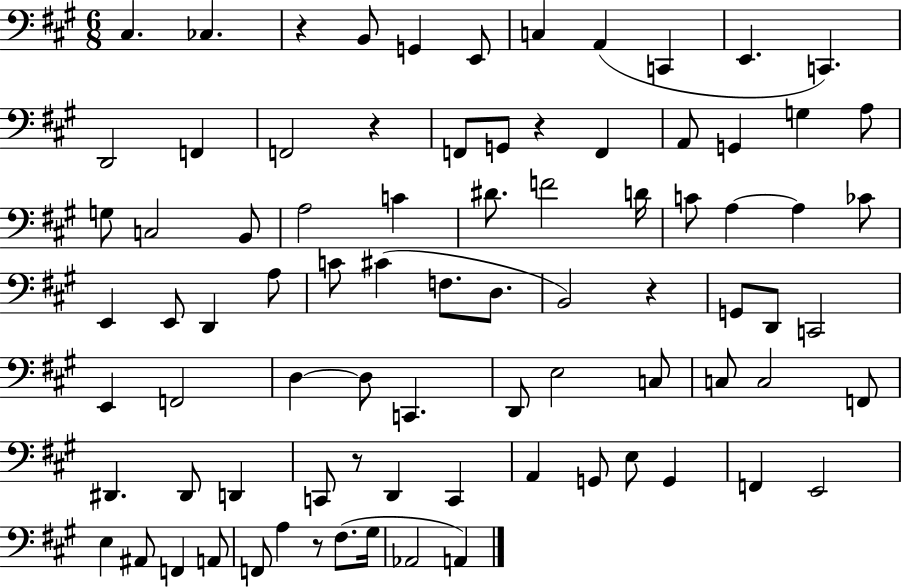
C#3/q. Cb3/q. R/q B2/e G2/q E2/e C3/q A2/q C2/q E2/q. C2/q. D2/h F2/q F2/h R/q F2/e G2/e R/q F2/q A2/e G2/q G3/q A3/e G3/e C3/h B2/e A3/h C4/q D#4/e. F4/h D4/s C4/e A3/q A3/q Cb4/e E2/q E2/e D2/q A3/e C4/e C#4/q F3/e. D3/e. B2/h R/q G2/e D2/e C2/h E2/q F2/h D3/q D3/e C2/q. D2/e E3/h C3/e C3/e C3/h F2/e D#2/q. D#2/e D2/q C2/e R/e D2/q C2/q A2/q G2/e E3/e G2/q F2/q E2/h E3/q A#2/e F2/q A2/e F2/e A3/q R/e F#3/e. G#3/s Ab2/h A2/q